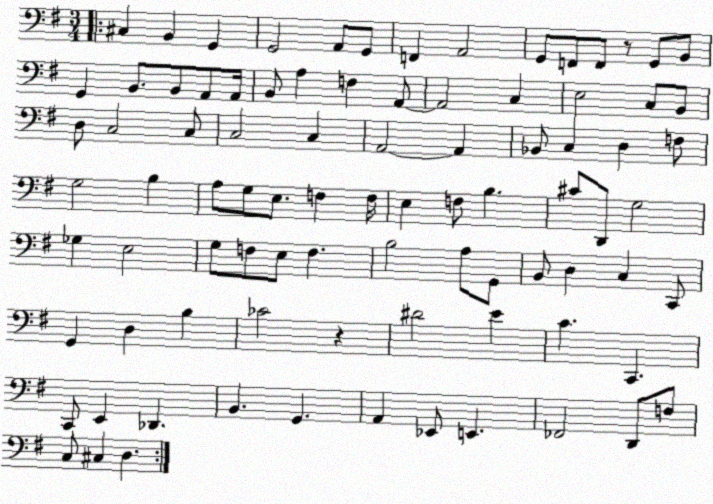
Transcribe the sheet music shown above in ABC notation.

X:1
T:
M:3/4
L:1/8
K:G clef=bass
|: ^C,2 B,,2 G,,2 | G,,4 A,, G,, | =F,,2 A,,4 | G,, =F,, =F,, z G,, B,, |
G,,2 B,,3/2 B,, A,, A,,/2 | B,, A,2 =F,2 A,,- | A,,4 C,2 | E,4 C, B,, |
D, C,4 C, | C,4 C,2 | A,,4- A,,2 | _B,, C,2 D,2 =F, |
G,4 B,2 | A, G, E,3/2 =F,2 =F,/2 | E,2 =F, B,3 | ^C D,, G,4 |
_G,2 E,4 | G, =F, E, =F,3 | B,4 A, G,, | B,, D,2 C,2 C,, |
G,,2 D,2 B,2 | _C4 z2 | ^D4 E2 | C3 C,,3 |
C,, E,,2 _D,,3 | B,,3 G,,3 | A,,2 _E,, =E,,3 | _F,,4 D,, =F, |
C, ^C,2 D,3 :|